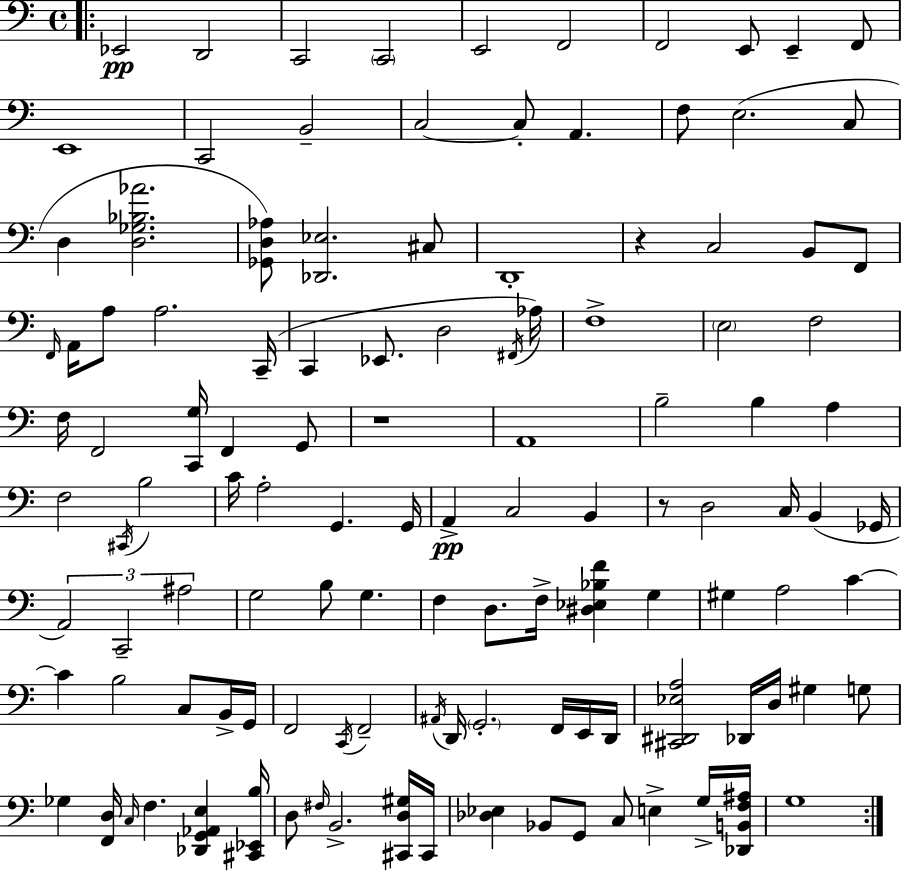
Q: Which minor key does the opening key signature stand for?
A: A minor